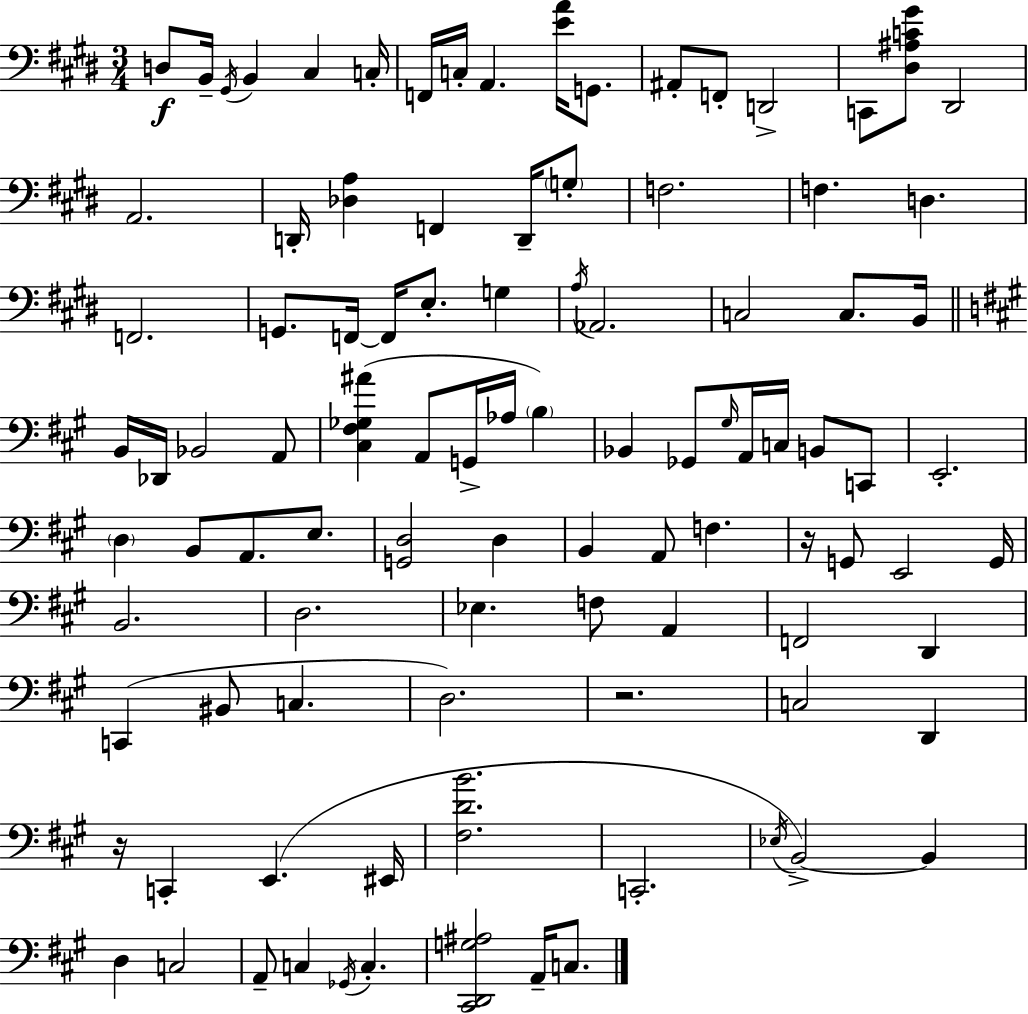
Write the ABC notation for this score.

X:1
T:
M:3/4
L:1/8
K:E clef=bass
!f!=D, !tenuto!B,,/2 {/G,,/2} B,,2 C,2 .=C,/2 | =F,,/2 .=C,/2 A,,3 [EA]/2 =G,,3/2 | .^A,, .=F,, !accent!=D,,4 | =C,, [D,^A,=CG] D,,4 |
A,,6 | .=D,,/2 [_D,A,]2 =F,,2 !tenuto!=D,,/2 .=G, | =F,6 | =F,3 =D,3 |
=F,,6 | =G,,3/2 =F,,/2- =F,,/2 .E,3/2 =G,2 | {/A,/2} _A,,6 | =C,4 =C,3/2 B,,/2 ||
K:A clef=bass
B,,/2 _D,,/2 _B,,4 A,, | ([C,F,_G,^A]2 =A,, !accent!=G,,/2 _A,/2 B,2) | _B,,2 _G,, {^G,/2} A,,/2 =C,/2 =B,, =C,, | .E,,6 |
D,2 B,, A,,3/2 E,3/2 | [=G,,D,]4 D,2 | B,,2 A,, =F,3 | z/2 =G,, E,,4 =G,,/2 |
B,,6 | D,6 | _E,3 =F, A,,2 | =F,,4 D,,2 |
(=C,,2 ^B,, =C,3 | D,6) | z6 | =C,4 D,,2 |
z/2 .=C,,2 (E,,3 ^E,,/2 | [F,DB]6 | .=C,,6 | {/_E,/2} !accent!B,,4-) B,,2 |
D,2 =C,4 | !tenuto!A,, =C,2 {/_G,,/2} .=C,3 | [C,,D,,=G,^A,]4 !tenuto!=A,,/2 =C,3/2 |]